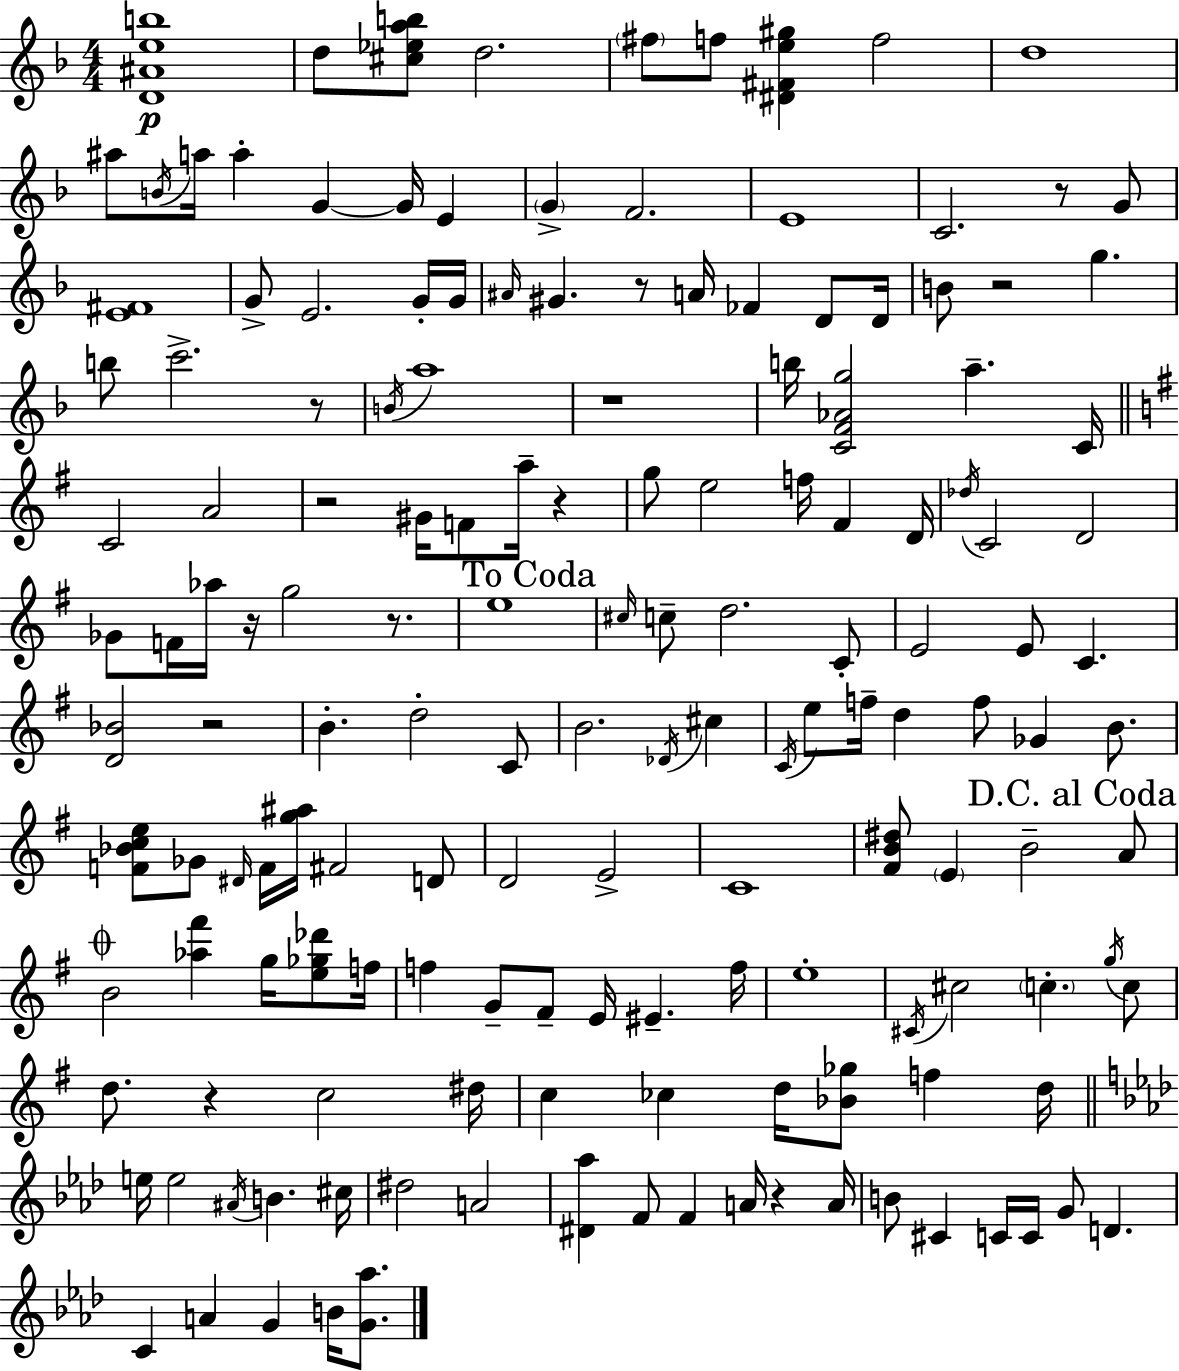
[D4,A#4,E5,B5]/w D5/e [C#5,Eb5,A5,B5]/e D5/h. F#5/e F5/e [D#4,F#4,E5,G#5]/q F5/h D5/w A#5/e {B4/s} A5/s A5/q G4/q G4/s E4/q G4/q F4/h. E4/w C4/h. R/e G4/e [E4,F#4]/w G4/e E4/h. G4/s G4/s {A#4/s} G#4/q. R/e A4/s Fb4/q D4/e D4/s B4/e R/h G5/q. B5/e C6/h. R/e {B4/s} A5/w R/w B5/s [C4,F4,Ab4,G5]/h A5/q. C4/s C4/h A4/h R/h G#4/s F4/e A5/s R/q G5/e E5/h F5/s F#4/q D4/s {Db5/s} C4/h D4/h Gb4/e F4/s Ab5/s R/s G5/h R/e. E5/w {C#5/s} C5/e D5/h. C4/e E4/h E4/e C4/q. [D4,Bb4]/h R/h B4/q. D5/h C4/e B4/h. {Db4/s} C#5/q {C4/s} E5/e F5/s D5/q F5/e Gb4/q B4/e. [F4,Bb4,C5,E5]/e Gb4/e {D#4/s} F4/s [G5,A#5]/s F#4/h D4/e D4/h E4/h C4/w [F#4,B4,D#5]/e E4/q B4/h A4/e B4/h [Ab5,F#6]/q G5/s [E5,Gb5,Db6]/e F5/s F5/q G4/e F#4/e E4/s E#4/q. F5/s E5/w {C#4/s} C#5/h C5/q. {G5/s} C5/e D5/e. R/q C5/h D#5/s C5/q Cb5/q D5/s [Bb4,Gb5]/e F5/q D5/s E5/s E5/h {A#4/s} B4/q. C#5/s D#5/h A4/h [D#4,Ab5]/q F4/e F4/q A4/s R/q A4/s B4/e C#4/q C4/s C4/s G4/e D4/q. C4/q A4/q G4/q B4/s [G4,Ab5]/e.